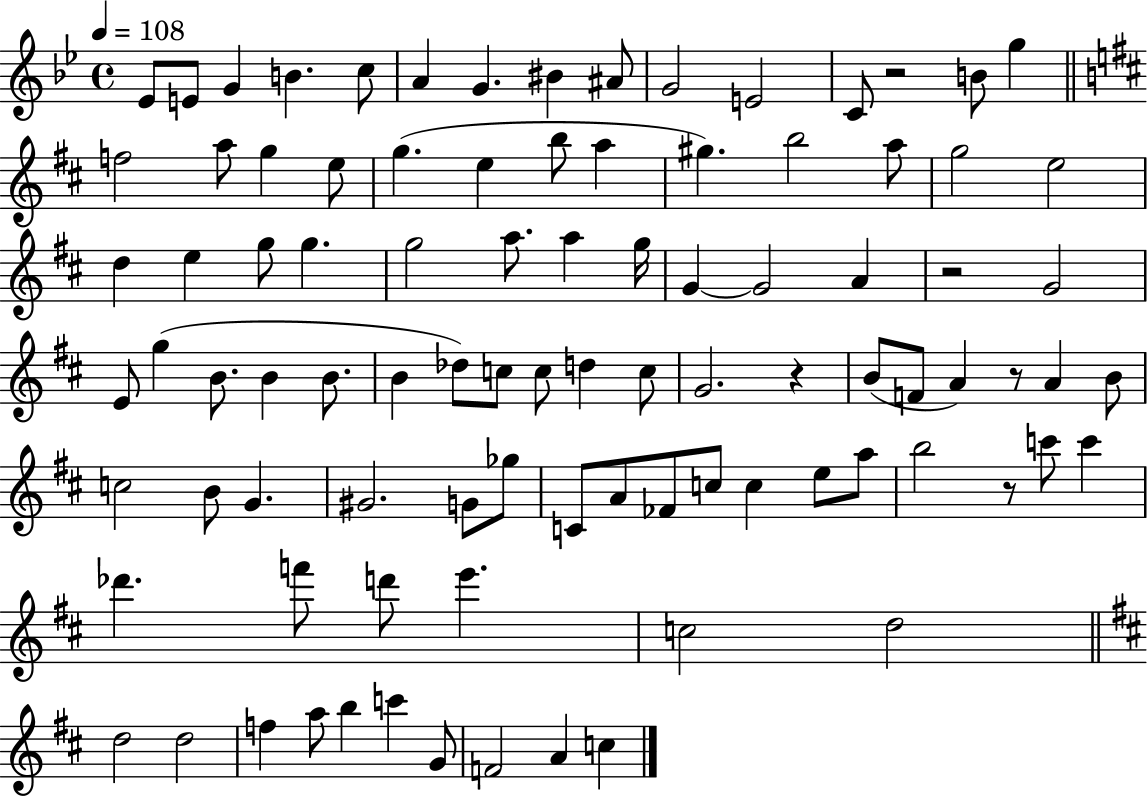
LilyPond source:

{
  \clef treble
  \time 4/4
  \defaultTimeSignature
  \key bes \major
  \tempo 4 = 108
  ees'8 e'8 g'4 b'4. c''8 | a'4 g'4. bis'4 ais'8 | g'2 e'2 | c'8 r2 b'8 g''4 | \break \bar "||" \break \key d \major f''2 a''8 g''4 e''8 | g''4.( e''4 b''8 a''4 | gis''4.) b''2 a''8 | g''2 e''2 | \break d''4 e''4 g''8 g''4. | g''2 a''8. a''4 g''16 | g'4~ g'2 a'4 | r2 g'2 | \break e'8 g''4( b'8. b'4 b'8. | b'4 des''8) c''8 c''8 d''4 c''8 | g'2. r4 | b'8( f'8 a'4) r8 a'4 b'8 | \break c''2 b'8 g'4. | gis'2. g'8 ges''8 | c'8 a'8 fes'8 c''8 c''4 e''8 a''8 | b''2 r8 c'''8 c'''4 | \break des'''4. f'''8 d'''8 e'''4. | c''2 d''2 | \bar "||" \break \key d \major d''2 d''2 | f''4 a''8 b''4 c'''4 g'8 | f'2 a'4 c''4 | \bar "|."
}